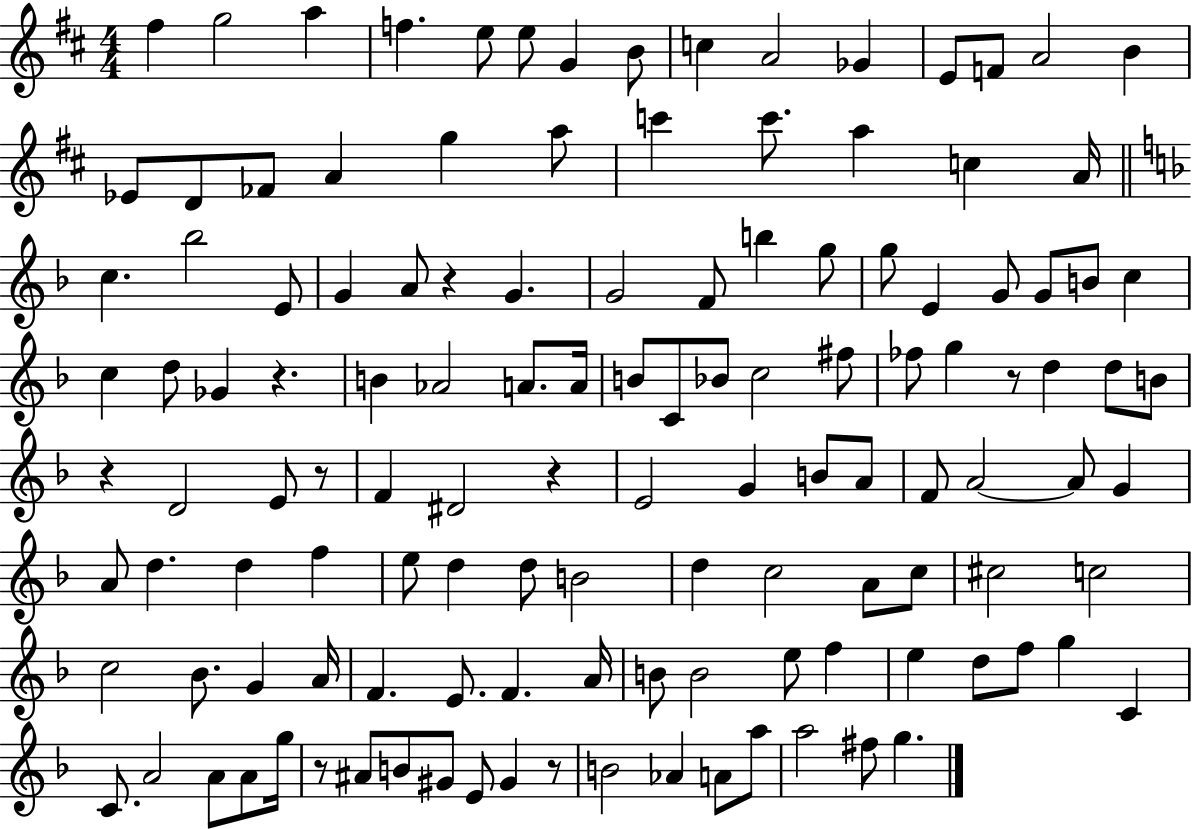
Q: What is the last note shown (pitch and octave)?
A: G5